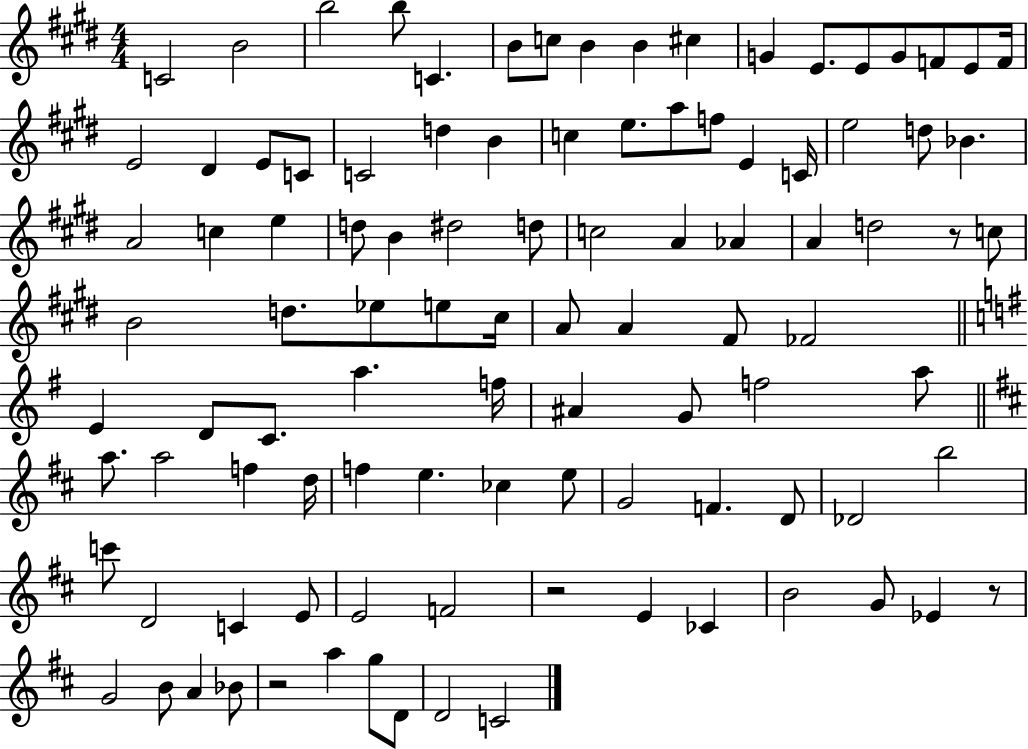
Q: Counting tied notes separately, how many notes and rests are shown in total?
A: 101